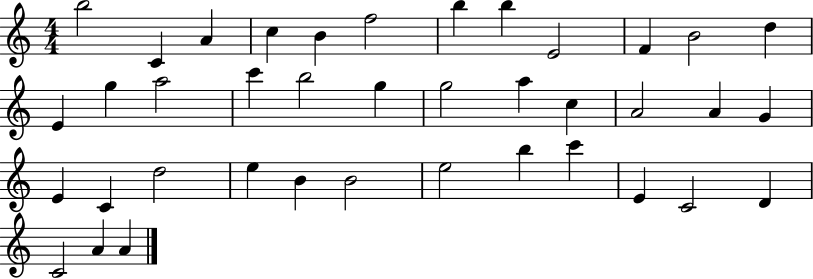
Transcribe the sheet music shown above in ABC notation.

X:1
T:
M:4/4
L:1/8
K:C
b4 C2 A2 | c2 B2 f4 | b2 b2 E4 | F2 B4 d2 |
E2 g2 a4 | c'2 b4 g2 | g4 a2 c2 | A4 A2 G2 |
E2 C2 d4 | e2 B2 B4 | e4 b2 c'2 | E2 C4 D2 |
C4 A2 A2 |]